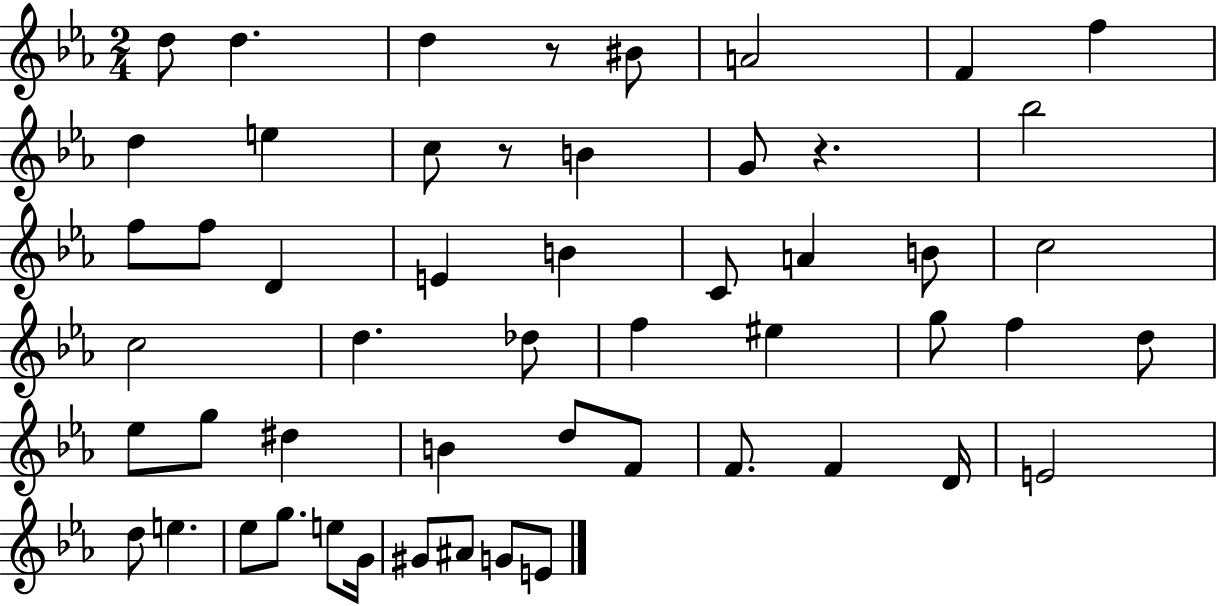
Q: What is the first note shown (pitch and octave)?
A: D5